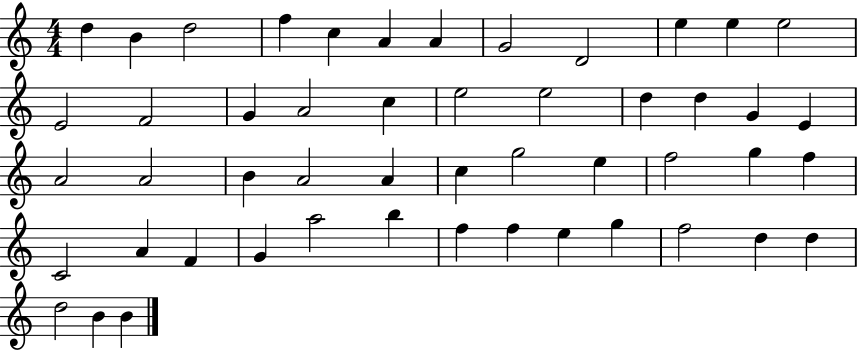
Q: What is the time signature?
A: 4/4